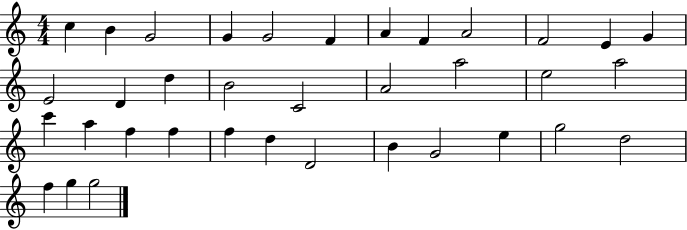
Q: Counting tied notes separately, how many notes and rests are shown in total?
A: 36